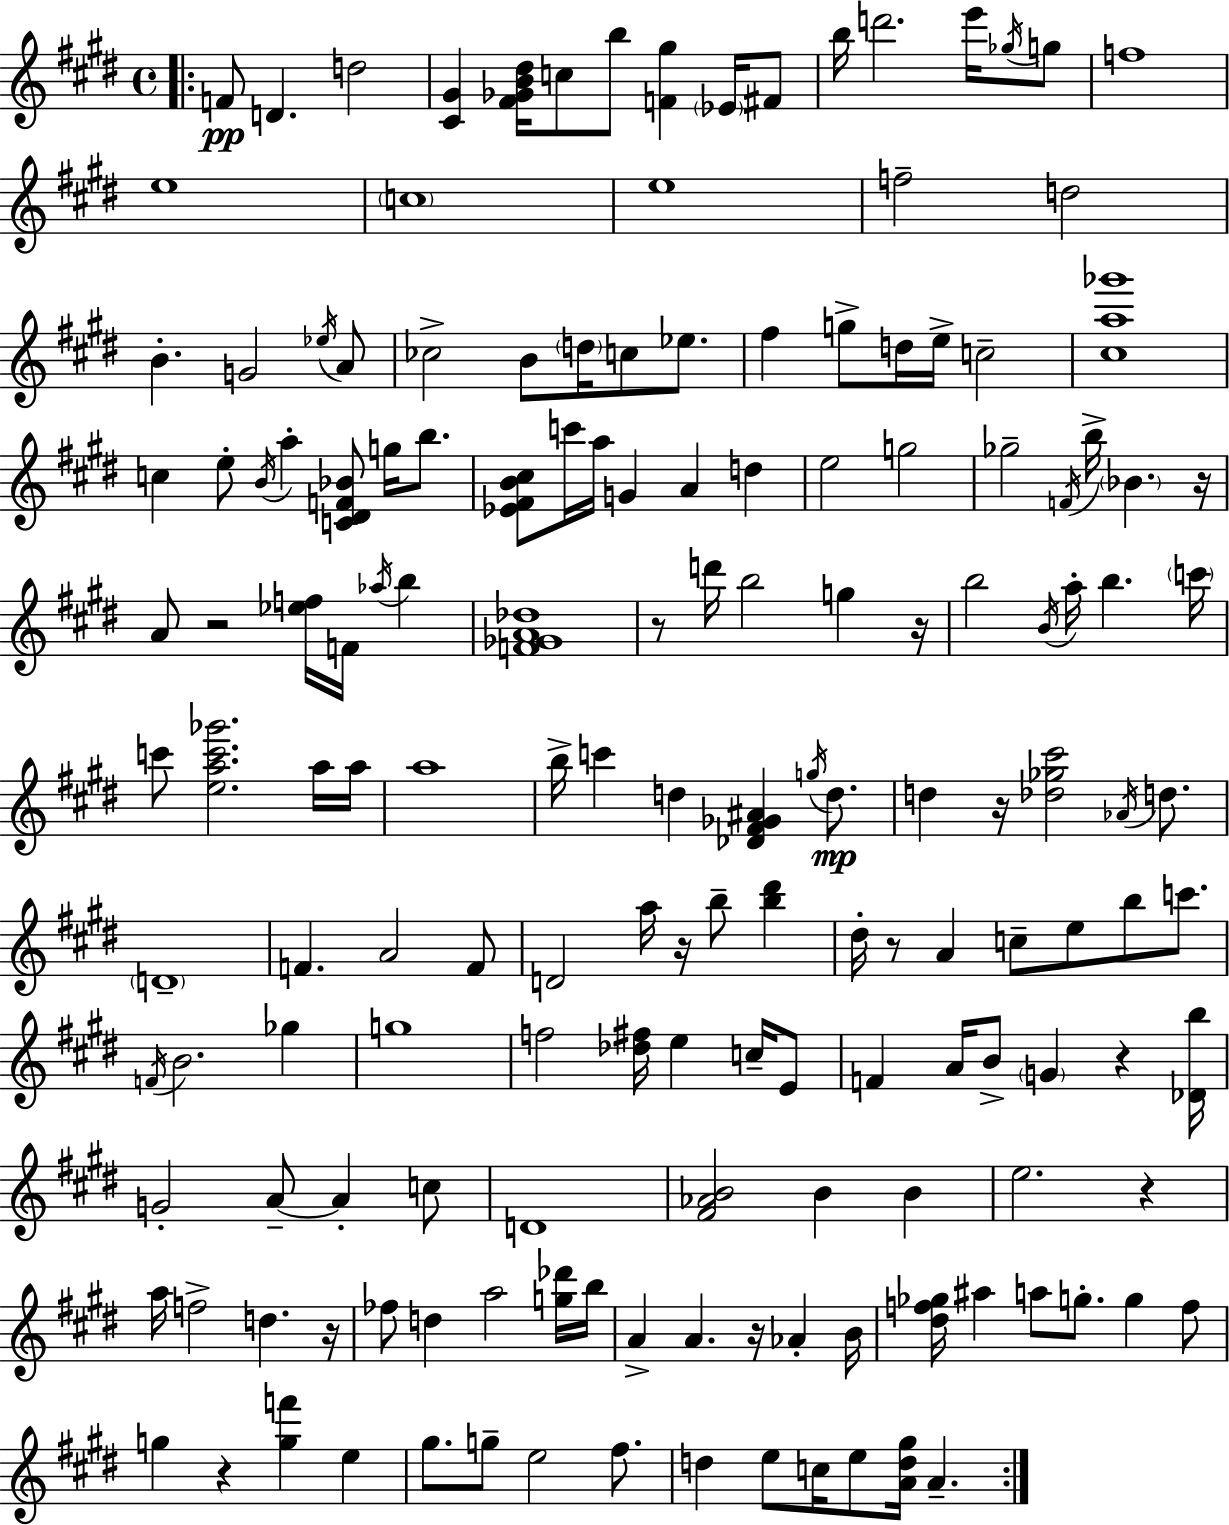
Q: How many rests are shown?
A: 12